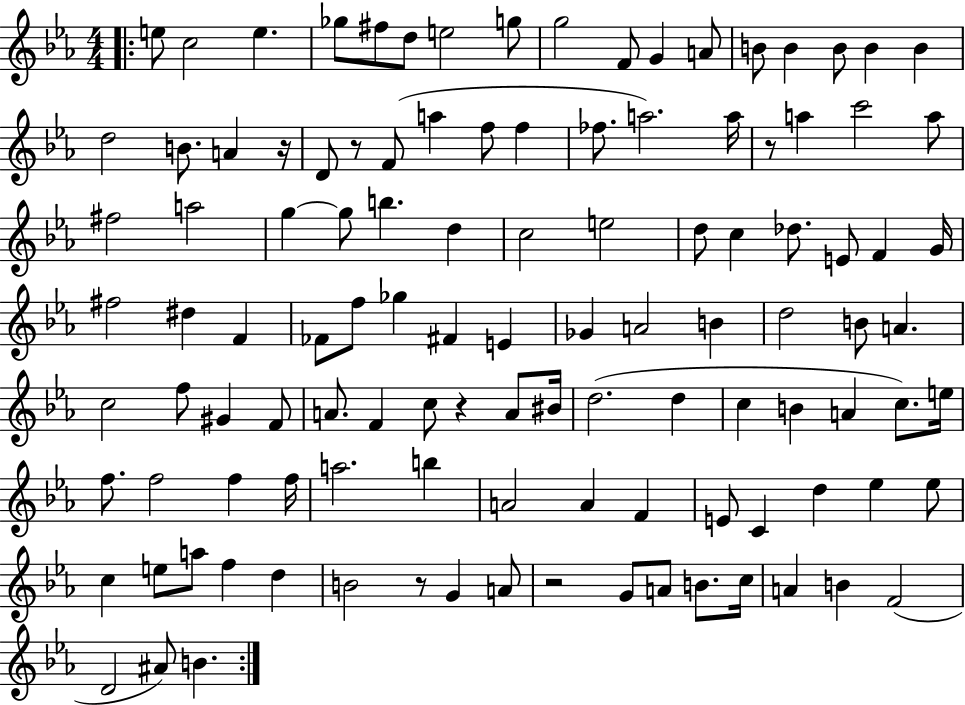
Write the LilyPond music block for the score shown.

{
  \clef treble
  \numericTimeSignature
  \time 4/4
  \key ees \major
  \repeat volta 2 { \bar ".|:" e''8 c''2 e''4. | ges''8 fis''8 d''8 e''2 g''8 | g''2 f'8 g'4 a'8 | b'8 b'4 b'8 b'4 b'4 | \break d''2 b'8. a'4 r16 | d'8 r8 f'8( a''4 f''8 f''4 | fes''8. a''2.) a''16 | r8 a''4 c'''2 a''8 | \break fis''2 a''2 | g''4~ g''8 b''4. d''4 | c''2 e''2 | d''8 c''4 des''8. e'8 f'4 g'16 | \break fis''2 dis''4 f'4 | fes'8 f''8 ges''4 fis'4 e'4 | ges'4 a'2 b'4 | d''2 b'8 a'4. | \break c''2 f''8 gis'4 f'8 | a'8. f'4 c''8 r4 a'8 bis'16 | d''2.( d''4 | c''4 b'4 a'4 c''8.) e''16 | \break f''8. f''2 f''4 f''16 | a''2. b''4 | a'2 a'4 f'4 | e'8 c'4 d''4 ees''4 ees''8 | \break c''4 e''8 a''8 f''4 d''4 | b'2 r8 g'4 a'8 | r2 g'8 a'8 b'8. c''16 | a'4 b'4 f'2( | \break d'2 ais'8) b'4. | }
}